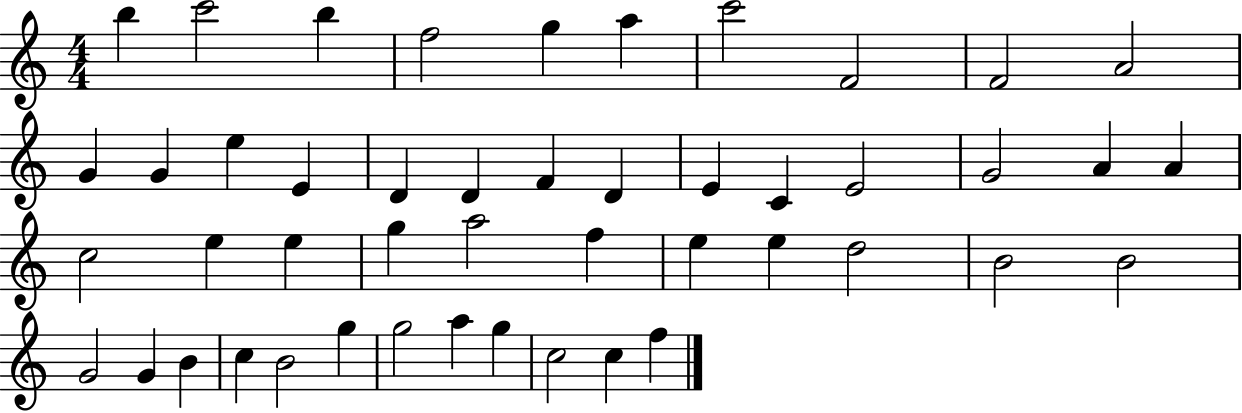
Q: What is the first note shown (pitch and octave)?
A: B5